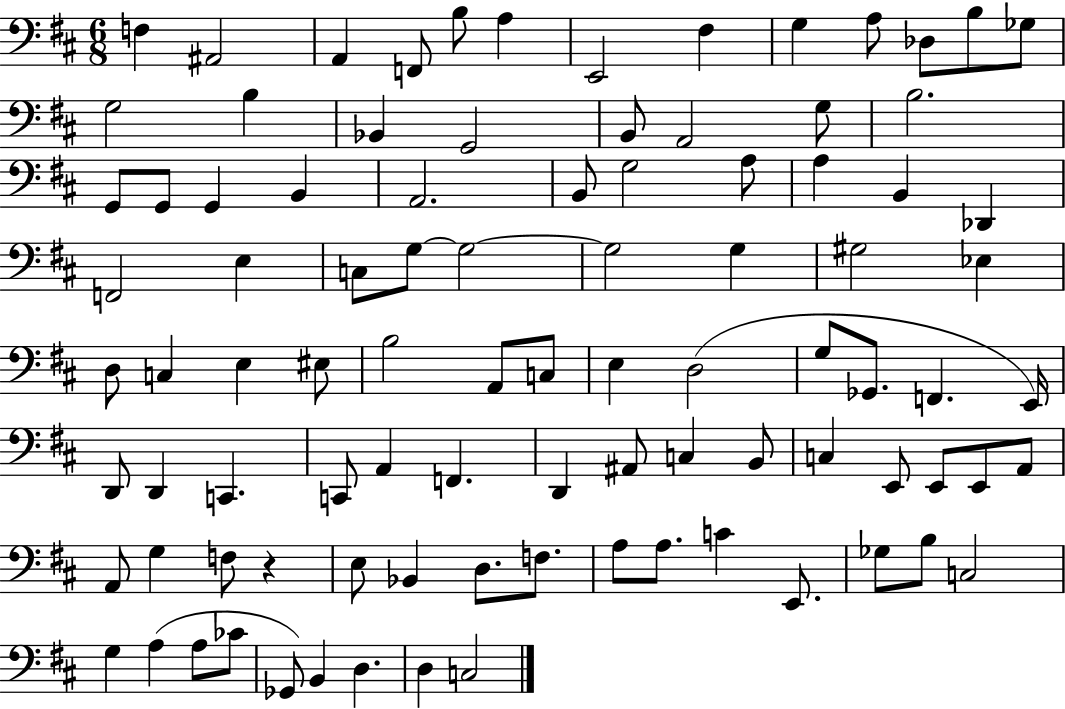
{
  \clef bass
  \numericTimeSignature
  \time 6/8
  \key d \major
  f4 ais,2 | a,4 f,8 b8 a4 | e,2 fis4 | g4 a8 des8 b8 ges8 | \break g2 b4 | bes,4 g,2 | b,8 a,2 g8 | b2. | \break g,8 g,8 g,4 b,4 | a,2. | b,8 g2 a8 | a4 b,4 des,4 | \break f,2 e4 | c8 g8~ g2~ | g2 g4 | gis2 ees4 | \break d8 c4 e4 eis8 | b2 a,8 c8 | e4 d2( | g8 ges,8. f,4. e,16) | \break d,8 d,4 c,4. | c,8 a,4 f,4. | d,4 ais,8 c4 b,8 | c4 e,8 e,8 e,8 a,8 | \break a,8 g4 f8 r4 | e8 bes,4 d8. f8. | a8 a8. c'4 e,8. | ges8 b8 c2 | \break g4 a4( a8 ces'8 | ges,8) b,4 d4. | d4 c2 | \bar "|."
}